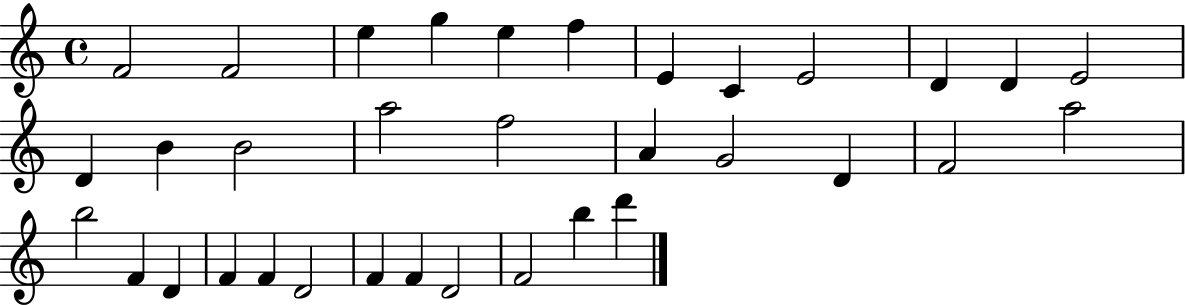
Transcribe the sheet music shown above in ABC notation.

X:1
T:
M:C
L:1/8
K:C
F4 F4 | e2 g2 e2 f2 | E2 C2 E4 | D2 D2 E4 |
D2 B2 B4 | a4 f4 | A2 G4 D2 | F4 a4 |
b4 F2 D2 | F2 F2 D4 | F2 F2 D4 | F4 b2 d'2 |]